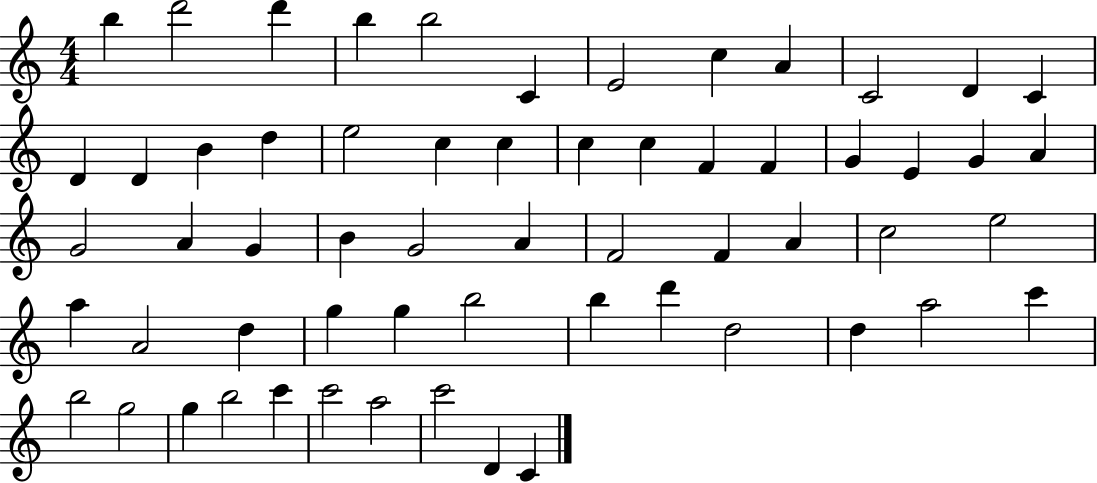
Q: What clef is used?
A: treble